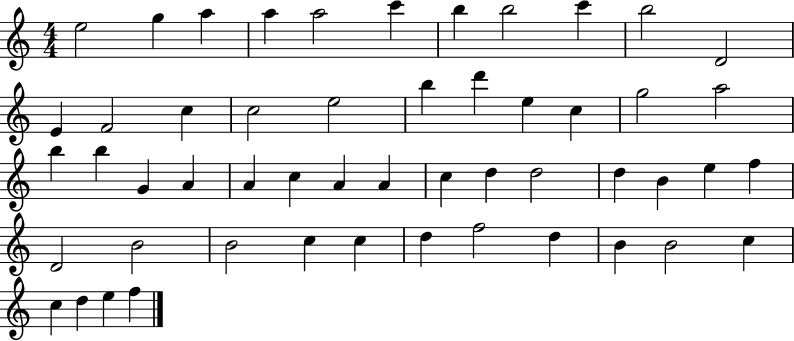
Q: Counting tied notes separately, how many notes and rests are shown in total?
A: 52